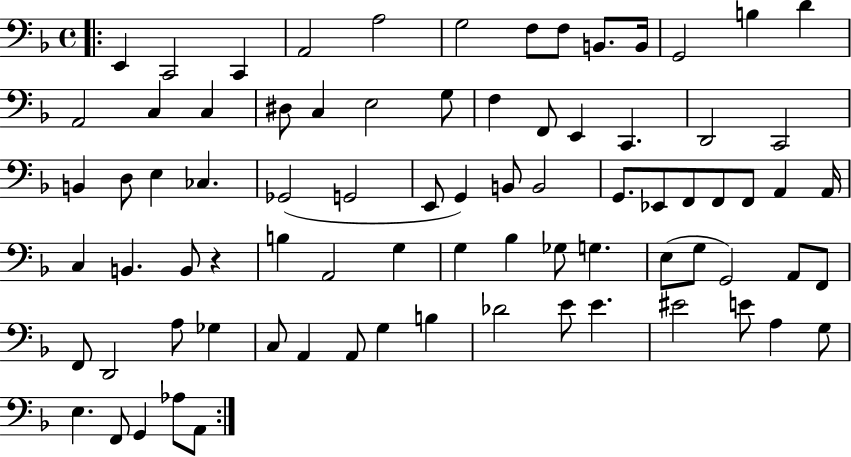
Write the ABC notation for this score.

X:1
T:
M:C
L:1/8
K:F clef=bass
|: E,,2 C,,4 C,,2 | A,,4 A,4 | G,4 F, F, =B,,3/2 =B,,/2 | G,,4 =B,2 D2 |
A,,4 C,2 C,2 | ^D, C,2 E,4 G, | F,2 F,, E,,2 C,,3 | D,,4 C,,4 |
=B,,2 D, E,2 _C,3 | (_G,,4 =G,,4 | E,, G,,2) =B,, =B,,4 | G,,3/2 _E,, F,, F,, F,, A,,2 A,,/2 |
C,2 =B,,3 =B,, z2 | =B,2 A,,4 G,2 | G,2 B,2 _G, =G,3 | (E, G, G,,4) A,, F,, |
F,, D,,4 A, _G,2 | C, A,,2 A,, G,2 =B,2 | _D4 E E3 | ^E4 =E A,2 G, |
E,3 F,, G,,2 _A, =A,, :|